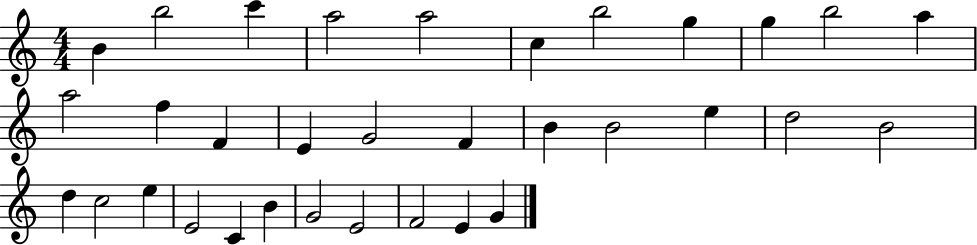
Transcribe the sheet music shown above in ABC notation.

X:1
T:
M:4/4
L:1/8
K:C
B2 b4 c'2 | a4 a4 | c2 b4 g2 | g2 b4 a2 |
a4 f2 F2 | E2 G4 F2 | B2 B4 e2 | d4 B4 |
d2 c4 e2 | E4 C2 B2 | G4 E4 | F4 E2 G2 |]